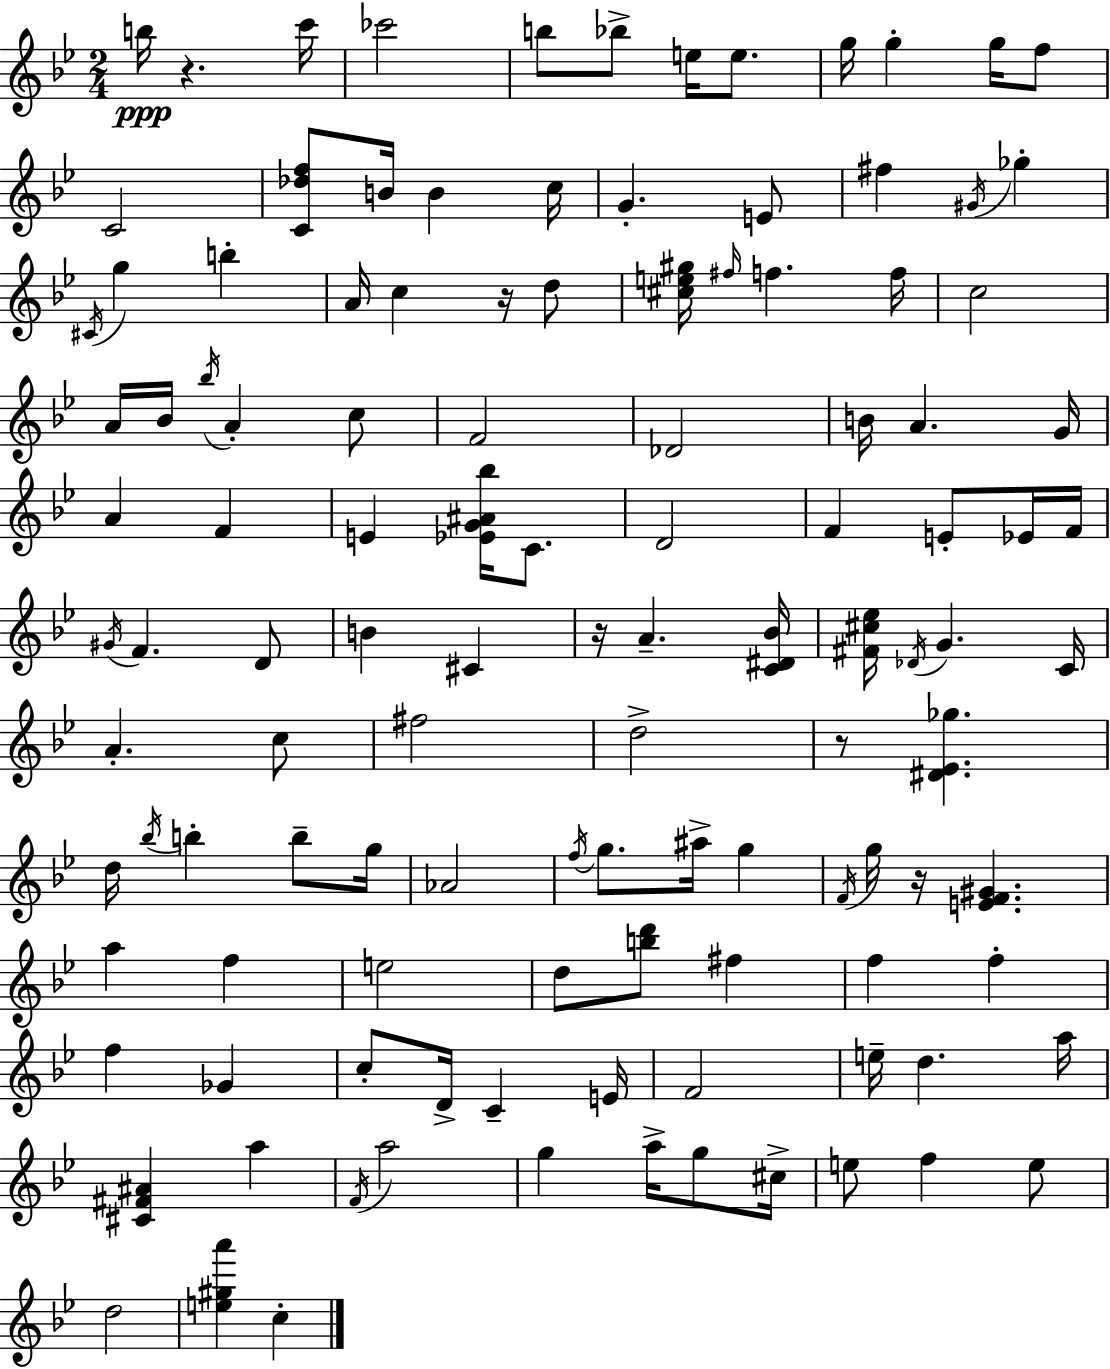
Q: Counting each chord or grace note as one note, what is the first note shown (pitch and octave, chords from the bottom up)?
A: B5